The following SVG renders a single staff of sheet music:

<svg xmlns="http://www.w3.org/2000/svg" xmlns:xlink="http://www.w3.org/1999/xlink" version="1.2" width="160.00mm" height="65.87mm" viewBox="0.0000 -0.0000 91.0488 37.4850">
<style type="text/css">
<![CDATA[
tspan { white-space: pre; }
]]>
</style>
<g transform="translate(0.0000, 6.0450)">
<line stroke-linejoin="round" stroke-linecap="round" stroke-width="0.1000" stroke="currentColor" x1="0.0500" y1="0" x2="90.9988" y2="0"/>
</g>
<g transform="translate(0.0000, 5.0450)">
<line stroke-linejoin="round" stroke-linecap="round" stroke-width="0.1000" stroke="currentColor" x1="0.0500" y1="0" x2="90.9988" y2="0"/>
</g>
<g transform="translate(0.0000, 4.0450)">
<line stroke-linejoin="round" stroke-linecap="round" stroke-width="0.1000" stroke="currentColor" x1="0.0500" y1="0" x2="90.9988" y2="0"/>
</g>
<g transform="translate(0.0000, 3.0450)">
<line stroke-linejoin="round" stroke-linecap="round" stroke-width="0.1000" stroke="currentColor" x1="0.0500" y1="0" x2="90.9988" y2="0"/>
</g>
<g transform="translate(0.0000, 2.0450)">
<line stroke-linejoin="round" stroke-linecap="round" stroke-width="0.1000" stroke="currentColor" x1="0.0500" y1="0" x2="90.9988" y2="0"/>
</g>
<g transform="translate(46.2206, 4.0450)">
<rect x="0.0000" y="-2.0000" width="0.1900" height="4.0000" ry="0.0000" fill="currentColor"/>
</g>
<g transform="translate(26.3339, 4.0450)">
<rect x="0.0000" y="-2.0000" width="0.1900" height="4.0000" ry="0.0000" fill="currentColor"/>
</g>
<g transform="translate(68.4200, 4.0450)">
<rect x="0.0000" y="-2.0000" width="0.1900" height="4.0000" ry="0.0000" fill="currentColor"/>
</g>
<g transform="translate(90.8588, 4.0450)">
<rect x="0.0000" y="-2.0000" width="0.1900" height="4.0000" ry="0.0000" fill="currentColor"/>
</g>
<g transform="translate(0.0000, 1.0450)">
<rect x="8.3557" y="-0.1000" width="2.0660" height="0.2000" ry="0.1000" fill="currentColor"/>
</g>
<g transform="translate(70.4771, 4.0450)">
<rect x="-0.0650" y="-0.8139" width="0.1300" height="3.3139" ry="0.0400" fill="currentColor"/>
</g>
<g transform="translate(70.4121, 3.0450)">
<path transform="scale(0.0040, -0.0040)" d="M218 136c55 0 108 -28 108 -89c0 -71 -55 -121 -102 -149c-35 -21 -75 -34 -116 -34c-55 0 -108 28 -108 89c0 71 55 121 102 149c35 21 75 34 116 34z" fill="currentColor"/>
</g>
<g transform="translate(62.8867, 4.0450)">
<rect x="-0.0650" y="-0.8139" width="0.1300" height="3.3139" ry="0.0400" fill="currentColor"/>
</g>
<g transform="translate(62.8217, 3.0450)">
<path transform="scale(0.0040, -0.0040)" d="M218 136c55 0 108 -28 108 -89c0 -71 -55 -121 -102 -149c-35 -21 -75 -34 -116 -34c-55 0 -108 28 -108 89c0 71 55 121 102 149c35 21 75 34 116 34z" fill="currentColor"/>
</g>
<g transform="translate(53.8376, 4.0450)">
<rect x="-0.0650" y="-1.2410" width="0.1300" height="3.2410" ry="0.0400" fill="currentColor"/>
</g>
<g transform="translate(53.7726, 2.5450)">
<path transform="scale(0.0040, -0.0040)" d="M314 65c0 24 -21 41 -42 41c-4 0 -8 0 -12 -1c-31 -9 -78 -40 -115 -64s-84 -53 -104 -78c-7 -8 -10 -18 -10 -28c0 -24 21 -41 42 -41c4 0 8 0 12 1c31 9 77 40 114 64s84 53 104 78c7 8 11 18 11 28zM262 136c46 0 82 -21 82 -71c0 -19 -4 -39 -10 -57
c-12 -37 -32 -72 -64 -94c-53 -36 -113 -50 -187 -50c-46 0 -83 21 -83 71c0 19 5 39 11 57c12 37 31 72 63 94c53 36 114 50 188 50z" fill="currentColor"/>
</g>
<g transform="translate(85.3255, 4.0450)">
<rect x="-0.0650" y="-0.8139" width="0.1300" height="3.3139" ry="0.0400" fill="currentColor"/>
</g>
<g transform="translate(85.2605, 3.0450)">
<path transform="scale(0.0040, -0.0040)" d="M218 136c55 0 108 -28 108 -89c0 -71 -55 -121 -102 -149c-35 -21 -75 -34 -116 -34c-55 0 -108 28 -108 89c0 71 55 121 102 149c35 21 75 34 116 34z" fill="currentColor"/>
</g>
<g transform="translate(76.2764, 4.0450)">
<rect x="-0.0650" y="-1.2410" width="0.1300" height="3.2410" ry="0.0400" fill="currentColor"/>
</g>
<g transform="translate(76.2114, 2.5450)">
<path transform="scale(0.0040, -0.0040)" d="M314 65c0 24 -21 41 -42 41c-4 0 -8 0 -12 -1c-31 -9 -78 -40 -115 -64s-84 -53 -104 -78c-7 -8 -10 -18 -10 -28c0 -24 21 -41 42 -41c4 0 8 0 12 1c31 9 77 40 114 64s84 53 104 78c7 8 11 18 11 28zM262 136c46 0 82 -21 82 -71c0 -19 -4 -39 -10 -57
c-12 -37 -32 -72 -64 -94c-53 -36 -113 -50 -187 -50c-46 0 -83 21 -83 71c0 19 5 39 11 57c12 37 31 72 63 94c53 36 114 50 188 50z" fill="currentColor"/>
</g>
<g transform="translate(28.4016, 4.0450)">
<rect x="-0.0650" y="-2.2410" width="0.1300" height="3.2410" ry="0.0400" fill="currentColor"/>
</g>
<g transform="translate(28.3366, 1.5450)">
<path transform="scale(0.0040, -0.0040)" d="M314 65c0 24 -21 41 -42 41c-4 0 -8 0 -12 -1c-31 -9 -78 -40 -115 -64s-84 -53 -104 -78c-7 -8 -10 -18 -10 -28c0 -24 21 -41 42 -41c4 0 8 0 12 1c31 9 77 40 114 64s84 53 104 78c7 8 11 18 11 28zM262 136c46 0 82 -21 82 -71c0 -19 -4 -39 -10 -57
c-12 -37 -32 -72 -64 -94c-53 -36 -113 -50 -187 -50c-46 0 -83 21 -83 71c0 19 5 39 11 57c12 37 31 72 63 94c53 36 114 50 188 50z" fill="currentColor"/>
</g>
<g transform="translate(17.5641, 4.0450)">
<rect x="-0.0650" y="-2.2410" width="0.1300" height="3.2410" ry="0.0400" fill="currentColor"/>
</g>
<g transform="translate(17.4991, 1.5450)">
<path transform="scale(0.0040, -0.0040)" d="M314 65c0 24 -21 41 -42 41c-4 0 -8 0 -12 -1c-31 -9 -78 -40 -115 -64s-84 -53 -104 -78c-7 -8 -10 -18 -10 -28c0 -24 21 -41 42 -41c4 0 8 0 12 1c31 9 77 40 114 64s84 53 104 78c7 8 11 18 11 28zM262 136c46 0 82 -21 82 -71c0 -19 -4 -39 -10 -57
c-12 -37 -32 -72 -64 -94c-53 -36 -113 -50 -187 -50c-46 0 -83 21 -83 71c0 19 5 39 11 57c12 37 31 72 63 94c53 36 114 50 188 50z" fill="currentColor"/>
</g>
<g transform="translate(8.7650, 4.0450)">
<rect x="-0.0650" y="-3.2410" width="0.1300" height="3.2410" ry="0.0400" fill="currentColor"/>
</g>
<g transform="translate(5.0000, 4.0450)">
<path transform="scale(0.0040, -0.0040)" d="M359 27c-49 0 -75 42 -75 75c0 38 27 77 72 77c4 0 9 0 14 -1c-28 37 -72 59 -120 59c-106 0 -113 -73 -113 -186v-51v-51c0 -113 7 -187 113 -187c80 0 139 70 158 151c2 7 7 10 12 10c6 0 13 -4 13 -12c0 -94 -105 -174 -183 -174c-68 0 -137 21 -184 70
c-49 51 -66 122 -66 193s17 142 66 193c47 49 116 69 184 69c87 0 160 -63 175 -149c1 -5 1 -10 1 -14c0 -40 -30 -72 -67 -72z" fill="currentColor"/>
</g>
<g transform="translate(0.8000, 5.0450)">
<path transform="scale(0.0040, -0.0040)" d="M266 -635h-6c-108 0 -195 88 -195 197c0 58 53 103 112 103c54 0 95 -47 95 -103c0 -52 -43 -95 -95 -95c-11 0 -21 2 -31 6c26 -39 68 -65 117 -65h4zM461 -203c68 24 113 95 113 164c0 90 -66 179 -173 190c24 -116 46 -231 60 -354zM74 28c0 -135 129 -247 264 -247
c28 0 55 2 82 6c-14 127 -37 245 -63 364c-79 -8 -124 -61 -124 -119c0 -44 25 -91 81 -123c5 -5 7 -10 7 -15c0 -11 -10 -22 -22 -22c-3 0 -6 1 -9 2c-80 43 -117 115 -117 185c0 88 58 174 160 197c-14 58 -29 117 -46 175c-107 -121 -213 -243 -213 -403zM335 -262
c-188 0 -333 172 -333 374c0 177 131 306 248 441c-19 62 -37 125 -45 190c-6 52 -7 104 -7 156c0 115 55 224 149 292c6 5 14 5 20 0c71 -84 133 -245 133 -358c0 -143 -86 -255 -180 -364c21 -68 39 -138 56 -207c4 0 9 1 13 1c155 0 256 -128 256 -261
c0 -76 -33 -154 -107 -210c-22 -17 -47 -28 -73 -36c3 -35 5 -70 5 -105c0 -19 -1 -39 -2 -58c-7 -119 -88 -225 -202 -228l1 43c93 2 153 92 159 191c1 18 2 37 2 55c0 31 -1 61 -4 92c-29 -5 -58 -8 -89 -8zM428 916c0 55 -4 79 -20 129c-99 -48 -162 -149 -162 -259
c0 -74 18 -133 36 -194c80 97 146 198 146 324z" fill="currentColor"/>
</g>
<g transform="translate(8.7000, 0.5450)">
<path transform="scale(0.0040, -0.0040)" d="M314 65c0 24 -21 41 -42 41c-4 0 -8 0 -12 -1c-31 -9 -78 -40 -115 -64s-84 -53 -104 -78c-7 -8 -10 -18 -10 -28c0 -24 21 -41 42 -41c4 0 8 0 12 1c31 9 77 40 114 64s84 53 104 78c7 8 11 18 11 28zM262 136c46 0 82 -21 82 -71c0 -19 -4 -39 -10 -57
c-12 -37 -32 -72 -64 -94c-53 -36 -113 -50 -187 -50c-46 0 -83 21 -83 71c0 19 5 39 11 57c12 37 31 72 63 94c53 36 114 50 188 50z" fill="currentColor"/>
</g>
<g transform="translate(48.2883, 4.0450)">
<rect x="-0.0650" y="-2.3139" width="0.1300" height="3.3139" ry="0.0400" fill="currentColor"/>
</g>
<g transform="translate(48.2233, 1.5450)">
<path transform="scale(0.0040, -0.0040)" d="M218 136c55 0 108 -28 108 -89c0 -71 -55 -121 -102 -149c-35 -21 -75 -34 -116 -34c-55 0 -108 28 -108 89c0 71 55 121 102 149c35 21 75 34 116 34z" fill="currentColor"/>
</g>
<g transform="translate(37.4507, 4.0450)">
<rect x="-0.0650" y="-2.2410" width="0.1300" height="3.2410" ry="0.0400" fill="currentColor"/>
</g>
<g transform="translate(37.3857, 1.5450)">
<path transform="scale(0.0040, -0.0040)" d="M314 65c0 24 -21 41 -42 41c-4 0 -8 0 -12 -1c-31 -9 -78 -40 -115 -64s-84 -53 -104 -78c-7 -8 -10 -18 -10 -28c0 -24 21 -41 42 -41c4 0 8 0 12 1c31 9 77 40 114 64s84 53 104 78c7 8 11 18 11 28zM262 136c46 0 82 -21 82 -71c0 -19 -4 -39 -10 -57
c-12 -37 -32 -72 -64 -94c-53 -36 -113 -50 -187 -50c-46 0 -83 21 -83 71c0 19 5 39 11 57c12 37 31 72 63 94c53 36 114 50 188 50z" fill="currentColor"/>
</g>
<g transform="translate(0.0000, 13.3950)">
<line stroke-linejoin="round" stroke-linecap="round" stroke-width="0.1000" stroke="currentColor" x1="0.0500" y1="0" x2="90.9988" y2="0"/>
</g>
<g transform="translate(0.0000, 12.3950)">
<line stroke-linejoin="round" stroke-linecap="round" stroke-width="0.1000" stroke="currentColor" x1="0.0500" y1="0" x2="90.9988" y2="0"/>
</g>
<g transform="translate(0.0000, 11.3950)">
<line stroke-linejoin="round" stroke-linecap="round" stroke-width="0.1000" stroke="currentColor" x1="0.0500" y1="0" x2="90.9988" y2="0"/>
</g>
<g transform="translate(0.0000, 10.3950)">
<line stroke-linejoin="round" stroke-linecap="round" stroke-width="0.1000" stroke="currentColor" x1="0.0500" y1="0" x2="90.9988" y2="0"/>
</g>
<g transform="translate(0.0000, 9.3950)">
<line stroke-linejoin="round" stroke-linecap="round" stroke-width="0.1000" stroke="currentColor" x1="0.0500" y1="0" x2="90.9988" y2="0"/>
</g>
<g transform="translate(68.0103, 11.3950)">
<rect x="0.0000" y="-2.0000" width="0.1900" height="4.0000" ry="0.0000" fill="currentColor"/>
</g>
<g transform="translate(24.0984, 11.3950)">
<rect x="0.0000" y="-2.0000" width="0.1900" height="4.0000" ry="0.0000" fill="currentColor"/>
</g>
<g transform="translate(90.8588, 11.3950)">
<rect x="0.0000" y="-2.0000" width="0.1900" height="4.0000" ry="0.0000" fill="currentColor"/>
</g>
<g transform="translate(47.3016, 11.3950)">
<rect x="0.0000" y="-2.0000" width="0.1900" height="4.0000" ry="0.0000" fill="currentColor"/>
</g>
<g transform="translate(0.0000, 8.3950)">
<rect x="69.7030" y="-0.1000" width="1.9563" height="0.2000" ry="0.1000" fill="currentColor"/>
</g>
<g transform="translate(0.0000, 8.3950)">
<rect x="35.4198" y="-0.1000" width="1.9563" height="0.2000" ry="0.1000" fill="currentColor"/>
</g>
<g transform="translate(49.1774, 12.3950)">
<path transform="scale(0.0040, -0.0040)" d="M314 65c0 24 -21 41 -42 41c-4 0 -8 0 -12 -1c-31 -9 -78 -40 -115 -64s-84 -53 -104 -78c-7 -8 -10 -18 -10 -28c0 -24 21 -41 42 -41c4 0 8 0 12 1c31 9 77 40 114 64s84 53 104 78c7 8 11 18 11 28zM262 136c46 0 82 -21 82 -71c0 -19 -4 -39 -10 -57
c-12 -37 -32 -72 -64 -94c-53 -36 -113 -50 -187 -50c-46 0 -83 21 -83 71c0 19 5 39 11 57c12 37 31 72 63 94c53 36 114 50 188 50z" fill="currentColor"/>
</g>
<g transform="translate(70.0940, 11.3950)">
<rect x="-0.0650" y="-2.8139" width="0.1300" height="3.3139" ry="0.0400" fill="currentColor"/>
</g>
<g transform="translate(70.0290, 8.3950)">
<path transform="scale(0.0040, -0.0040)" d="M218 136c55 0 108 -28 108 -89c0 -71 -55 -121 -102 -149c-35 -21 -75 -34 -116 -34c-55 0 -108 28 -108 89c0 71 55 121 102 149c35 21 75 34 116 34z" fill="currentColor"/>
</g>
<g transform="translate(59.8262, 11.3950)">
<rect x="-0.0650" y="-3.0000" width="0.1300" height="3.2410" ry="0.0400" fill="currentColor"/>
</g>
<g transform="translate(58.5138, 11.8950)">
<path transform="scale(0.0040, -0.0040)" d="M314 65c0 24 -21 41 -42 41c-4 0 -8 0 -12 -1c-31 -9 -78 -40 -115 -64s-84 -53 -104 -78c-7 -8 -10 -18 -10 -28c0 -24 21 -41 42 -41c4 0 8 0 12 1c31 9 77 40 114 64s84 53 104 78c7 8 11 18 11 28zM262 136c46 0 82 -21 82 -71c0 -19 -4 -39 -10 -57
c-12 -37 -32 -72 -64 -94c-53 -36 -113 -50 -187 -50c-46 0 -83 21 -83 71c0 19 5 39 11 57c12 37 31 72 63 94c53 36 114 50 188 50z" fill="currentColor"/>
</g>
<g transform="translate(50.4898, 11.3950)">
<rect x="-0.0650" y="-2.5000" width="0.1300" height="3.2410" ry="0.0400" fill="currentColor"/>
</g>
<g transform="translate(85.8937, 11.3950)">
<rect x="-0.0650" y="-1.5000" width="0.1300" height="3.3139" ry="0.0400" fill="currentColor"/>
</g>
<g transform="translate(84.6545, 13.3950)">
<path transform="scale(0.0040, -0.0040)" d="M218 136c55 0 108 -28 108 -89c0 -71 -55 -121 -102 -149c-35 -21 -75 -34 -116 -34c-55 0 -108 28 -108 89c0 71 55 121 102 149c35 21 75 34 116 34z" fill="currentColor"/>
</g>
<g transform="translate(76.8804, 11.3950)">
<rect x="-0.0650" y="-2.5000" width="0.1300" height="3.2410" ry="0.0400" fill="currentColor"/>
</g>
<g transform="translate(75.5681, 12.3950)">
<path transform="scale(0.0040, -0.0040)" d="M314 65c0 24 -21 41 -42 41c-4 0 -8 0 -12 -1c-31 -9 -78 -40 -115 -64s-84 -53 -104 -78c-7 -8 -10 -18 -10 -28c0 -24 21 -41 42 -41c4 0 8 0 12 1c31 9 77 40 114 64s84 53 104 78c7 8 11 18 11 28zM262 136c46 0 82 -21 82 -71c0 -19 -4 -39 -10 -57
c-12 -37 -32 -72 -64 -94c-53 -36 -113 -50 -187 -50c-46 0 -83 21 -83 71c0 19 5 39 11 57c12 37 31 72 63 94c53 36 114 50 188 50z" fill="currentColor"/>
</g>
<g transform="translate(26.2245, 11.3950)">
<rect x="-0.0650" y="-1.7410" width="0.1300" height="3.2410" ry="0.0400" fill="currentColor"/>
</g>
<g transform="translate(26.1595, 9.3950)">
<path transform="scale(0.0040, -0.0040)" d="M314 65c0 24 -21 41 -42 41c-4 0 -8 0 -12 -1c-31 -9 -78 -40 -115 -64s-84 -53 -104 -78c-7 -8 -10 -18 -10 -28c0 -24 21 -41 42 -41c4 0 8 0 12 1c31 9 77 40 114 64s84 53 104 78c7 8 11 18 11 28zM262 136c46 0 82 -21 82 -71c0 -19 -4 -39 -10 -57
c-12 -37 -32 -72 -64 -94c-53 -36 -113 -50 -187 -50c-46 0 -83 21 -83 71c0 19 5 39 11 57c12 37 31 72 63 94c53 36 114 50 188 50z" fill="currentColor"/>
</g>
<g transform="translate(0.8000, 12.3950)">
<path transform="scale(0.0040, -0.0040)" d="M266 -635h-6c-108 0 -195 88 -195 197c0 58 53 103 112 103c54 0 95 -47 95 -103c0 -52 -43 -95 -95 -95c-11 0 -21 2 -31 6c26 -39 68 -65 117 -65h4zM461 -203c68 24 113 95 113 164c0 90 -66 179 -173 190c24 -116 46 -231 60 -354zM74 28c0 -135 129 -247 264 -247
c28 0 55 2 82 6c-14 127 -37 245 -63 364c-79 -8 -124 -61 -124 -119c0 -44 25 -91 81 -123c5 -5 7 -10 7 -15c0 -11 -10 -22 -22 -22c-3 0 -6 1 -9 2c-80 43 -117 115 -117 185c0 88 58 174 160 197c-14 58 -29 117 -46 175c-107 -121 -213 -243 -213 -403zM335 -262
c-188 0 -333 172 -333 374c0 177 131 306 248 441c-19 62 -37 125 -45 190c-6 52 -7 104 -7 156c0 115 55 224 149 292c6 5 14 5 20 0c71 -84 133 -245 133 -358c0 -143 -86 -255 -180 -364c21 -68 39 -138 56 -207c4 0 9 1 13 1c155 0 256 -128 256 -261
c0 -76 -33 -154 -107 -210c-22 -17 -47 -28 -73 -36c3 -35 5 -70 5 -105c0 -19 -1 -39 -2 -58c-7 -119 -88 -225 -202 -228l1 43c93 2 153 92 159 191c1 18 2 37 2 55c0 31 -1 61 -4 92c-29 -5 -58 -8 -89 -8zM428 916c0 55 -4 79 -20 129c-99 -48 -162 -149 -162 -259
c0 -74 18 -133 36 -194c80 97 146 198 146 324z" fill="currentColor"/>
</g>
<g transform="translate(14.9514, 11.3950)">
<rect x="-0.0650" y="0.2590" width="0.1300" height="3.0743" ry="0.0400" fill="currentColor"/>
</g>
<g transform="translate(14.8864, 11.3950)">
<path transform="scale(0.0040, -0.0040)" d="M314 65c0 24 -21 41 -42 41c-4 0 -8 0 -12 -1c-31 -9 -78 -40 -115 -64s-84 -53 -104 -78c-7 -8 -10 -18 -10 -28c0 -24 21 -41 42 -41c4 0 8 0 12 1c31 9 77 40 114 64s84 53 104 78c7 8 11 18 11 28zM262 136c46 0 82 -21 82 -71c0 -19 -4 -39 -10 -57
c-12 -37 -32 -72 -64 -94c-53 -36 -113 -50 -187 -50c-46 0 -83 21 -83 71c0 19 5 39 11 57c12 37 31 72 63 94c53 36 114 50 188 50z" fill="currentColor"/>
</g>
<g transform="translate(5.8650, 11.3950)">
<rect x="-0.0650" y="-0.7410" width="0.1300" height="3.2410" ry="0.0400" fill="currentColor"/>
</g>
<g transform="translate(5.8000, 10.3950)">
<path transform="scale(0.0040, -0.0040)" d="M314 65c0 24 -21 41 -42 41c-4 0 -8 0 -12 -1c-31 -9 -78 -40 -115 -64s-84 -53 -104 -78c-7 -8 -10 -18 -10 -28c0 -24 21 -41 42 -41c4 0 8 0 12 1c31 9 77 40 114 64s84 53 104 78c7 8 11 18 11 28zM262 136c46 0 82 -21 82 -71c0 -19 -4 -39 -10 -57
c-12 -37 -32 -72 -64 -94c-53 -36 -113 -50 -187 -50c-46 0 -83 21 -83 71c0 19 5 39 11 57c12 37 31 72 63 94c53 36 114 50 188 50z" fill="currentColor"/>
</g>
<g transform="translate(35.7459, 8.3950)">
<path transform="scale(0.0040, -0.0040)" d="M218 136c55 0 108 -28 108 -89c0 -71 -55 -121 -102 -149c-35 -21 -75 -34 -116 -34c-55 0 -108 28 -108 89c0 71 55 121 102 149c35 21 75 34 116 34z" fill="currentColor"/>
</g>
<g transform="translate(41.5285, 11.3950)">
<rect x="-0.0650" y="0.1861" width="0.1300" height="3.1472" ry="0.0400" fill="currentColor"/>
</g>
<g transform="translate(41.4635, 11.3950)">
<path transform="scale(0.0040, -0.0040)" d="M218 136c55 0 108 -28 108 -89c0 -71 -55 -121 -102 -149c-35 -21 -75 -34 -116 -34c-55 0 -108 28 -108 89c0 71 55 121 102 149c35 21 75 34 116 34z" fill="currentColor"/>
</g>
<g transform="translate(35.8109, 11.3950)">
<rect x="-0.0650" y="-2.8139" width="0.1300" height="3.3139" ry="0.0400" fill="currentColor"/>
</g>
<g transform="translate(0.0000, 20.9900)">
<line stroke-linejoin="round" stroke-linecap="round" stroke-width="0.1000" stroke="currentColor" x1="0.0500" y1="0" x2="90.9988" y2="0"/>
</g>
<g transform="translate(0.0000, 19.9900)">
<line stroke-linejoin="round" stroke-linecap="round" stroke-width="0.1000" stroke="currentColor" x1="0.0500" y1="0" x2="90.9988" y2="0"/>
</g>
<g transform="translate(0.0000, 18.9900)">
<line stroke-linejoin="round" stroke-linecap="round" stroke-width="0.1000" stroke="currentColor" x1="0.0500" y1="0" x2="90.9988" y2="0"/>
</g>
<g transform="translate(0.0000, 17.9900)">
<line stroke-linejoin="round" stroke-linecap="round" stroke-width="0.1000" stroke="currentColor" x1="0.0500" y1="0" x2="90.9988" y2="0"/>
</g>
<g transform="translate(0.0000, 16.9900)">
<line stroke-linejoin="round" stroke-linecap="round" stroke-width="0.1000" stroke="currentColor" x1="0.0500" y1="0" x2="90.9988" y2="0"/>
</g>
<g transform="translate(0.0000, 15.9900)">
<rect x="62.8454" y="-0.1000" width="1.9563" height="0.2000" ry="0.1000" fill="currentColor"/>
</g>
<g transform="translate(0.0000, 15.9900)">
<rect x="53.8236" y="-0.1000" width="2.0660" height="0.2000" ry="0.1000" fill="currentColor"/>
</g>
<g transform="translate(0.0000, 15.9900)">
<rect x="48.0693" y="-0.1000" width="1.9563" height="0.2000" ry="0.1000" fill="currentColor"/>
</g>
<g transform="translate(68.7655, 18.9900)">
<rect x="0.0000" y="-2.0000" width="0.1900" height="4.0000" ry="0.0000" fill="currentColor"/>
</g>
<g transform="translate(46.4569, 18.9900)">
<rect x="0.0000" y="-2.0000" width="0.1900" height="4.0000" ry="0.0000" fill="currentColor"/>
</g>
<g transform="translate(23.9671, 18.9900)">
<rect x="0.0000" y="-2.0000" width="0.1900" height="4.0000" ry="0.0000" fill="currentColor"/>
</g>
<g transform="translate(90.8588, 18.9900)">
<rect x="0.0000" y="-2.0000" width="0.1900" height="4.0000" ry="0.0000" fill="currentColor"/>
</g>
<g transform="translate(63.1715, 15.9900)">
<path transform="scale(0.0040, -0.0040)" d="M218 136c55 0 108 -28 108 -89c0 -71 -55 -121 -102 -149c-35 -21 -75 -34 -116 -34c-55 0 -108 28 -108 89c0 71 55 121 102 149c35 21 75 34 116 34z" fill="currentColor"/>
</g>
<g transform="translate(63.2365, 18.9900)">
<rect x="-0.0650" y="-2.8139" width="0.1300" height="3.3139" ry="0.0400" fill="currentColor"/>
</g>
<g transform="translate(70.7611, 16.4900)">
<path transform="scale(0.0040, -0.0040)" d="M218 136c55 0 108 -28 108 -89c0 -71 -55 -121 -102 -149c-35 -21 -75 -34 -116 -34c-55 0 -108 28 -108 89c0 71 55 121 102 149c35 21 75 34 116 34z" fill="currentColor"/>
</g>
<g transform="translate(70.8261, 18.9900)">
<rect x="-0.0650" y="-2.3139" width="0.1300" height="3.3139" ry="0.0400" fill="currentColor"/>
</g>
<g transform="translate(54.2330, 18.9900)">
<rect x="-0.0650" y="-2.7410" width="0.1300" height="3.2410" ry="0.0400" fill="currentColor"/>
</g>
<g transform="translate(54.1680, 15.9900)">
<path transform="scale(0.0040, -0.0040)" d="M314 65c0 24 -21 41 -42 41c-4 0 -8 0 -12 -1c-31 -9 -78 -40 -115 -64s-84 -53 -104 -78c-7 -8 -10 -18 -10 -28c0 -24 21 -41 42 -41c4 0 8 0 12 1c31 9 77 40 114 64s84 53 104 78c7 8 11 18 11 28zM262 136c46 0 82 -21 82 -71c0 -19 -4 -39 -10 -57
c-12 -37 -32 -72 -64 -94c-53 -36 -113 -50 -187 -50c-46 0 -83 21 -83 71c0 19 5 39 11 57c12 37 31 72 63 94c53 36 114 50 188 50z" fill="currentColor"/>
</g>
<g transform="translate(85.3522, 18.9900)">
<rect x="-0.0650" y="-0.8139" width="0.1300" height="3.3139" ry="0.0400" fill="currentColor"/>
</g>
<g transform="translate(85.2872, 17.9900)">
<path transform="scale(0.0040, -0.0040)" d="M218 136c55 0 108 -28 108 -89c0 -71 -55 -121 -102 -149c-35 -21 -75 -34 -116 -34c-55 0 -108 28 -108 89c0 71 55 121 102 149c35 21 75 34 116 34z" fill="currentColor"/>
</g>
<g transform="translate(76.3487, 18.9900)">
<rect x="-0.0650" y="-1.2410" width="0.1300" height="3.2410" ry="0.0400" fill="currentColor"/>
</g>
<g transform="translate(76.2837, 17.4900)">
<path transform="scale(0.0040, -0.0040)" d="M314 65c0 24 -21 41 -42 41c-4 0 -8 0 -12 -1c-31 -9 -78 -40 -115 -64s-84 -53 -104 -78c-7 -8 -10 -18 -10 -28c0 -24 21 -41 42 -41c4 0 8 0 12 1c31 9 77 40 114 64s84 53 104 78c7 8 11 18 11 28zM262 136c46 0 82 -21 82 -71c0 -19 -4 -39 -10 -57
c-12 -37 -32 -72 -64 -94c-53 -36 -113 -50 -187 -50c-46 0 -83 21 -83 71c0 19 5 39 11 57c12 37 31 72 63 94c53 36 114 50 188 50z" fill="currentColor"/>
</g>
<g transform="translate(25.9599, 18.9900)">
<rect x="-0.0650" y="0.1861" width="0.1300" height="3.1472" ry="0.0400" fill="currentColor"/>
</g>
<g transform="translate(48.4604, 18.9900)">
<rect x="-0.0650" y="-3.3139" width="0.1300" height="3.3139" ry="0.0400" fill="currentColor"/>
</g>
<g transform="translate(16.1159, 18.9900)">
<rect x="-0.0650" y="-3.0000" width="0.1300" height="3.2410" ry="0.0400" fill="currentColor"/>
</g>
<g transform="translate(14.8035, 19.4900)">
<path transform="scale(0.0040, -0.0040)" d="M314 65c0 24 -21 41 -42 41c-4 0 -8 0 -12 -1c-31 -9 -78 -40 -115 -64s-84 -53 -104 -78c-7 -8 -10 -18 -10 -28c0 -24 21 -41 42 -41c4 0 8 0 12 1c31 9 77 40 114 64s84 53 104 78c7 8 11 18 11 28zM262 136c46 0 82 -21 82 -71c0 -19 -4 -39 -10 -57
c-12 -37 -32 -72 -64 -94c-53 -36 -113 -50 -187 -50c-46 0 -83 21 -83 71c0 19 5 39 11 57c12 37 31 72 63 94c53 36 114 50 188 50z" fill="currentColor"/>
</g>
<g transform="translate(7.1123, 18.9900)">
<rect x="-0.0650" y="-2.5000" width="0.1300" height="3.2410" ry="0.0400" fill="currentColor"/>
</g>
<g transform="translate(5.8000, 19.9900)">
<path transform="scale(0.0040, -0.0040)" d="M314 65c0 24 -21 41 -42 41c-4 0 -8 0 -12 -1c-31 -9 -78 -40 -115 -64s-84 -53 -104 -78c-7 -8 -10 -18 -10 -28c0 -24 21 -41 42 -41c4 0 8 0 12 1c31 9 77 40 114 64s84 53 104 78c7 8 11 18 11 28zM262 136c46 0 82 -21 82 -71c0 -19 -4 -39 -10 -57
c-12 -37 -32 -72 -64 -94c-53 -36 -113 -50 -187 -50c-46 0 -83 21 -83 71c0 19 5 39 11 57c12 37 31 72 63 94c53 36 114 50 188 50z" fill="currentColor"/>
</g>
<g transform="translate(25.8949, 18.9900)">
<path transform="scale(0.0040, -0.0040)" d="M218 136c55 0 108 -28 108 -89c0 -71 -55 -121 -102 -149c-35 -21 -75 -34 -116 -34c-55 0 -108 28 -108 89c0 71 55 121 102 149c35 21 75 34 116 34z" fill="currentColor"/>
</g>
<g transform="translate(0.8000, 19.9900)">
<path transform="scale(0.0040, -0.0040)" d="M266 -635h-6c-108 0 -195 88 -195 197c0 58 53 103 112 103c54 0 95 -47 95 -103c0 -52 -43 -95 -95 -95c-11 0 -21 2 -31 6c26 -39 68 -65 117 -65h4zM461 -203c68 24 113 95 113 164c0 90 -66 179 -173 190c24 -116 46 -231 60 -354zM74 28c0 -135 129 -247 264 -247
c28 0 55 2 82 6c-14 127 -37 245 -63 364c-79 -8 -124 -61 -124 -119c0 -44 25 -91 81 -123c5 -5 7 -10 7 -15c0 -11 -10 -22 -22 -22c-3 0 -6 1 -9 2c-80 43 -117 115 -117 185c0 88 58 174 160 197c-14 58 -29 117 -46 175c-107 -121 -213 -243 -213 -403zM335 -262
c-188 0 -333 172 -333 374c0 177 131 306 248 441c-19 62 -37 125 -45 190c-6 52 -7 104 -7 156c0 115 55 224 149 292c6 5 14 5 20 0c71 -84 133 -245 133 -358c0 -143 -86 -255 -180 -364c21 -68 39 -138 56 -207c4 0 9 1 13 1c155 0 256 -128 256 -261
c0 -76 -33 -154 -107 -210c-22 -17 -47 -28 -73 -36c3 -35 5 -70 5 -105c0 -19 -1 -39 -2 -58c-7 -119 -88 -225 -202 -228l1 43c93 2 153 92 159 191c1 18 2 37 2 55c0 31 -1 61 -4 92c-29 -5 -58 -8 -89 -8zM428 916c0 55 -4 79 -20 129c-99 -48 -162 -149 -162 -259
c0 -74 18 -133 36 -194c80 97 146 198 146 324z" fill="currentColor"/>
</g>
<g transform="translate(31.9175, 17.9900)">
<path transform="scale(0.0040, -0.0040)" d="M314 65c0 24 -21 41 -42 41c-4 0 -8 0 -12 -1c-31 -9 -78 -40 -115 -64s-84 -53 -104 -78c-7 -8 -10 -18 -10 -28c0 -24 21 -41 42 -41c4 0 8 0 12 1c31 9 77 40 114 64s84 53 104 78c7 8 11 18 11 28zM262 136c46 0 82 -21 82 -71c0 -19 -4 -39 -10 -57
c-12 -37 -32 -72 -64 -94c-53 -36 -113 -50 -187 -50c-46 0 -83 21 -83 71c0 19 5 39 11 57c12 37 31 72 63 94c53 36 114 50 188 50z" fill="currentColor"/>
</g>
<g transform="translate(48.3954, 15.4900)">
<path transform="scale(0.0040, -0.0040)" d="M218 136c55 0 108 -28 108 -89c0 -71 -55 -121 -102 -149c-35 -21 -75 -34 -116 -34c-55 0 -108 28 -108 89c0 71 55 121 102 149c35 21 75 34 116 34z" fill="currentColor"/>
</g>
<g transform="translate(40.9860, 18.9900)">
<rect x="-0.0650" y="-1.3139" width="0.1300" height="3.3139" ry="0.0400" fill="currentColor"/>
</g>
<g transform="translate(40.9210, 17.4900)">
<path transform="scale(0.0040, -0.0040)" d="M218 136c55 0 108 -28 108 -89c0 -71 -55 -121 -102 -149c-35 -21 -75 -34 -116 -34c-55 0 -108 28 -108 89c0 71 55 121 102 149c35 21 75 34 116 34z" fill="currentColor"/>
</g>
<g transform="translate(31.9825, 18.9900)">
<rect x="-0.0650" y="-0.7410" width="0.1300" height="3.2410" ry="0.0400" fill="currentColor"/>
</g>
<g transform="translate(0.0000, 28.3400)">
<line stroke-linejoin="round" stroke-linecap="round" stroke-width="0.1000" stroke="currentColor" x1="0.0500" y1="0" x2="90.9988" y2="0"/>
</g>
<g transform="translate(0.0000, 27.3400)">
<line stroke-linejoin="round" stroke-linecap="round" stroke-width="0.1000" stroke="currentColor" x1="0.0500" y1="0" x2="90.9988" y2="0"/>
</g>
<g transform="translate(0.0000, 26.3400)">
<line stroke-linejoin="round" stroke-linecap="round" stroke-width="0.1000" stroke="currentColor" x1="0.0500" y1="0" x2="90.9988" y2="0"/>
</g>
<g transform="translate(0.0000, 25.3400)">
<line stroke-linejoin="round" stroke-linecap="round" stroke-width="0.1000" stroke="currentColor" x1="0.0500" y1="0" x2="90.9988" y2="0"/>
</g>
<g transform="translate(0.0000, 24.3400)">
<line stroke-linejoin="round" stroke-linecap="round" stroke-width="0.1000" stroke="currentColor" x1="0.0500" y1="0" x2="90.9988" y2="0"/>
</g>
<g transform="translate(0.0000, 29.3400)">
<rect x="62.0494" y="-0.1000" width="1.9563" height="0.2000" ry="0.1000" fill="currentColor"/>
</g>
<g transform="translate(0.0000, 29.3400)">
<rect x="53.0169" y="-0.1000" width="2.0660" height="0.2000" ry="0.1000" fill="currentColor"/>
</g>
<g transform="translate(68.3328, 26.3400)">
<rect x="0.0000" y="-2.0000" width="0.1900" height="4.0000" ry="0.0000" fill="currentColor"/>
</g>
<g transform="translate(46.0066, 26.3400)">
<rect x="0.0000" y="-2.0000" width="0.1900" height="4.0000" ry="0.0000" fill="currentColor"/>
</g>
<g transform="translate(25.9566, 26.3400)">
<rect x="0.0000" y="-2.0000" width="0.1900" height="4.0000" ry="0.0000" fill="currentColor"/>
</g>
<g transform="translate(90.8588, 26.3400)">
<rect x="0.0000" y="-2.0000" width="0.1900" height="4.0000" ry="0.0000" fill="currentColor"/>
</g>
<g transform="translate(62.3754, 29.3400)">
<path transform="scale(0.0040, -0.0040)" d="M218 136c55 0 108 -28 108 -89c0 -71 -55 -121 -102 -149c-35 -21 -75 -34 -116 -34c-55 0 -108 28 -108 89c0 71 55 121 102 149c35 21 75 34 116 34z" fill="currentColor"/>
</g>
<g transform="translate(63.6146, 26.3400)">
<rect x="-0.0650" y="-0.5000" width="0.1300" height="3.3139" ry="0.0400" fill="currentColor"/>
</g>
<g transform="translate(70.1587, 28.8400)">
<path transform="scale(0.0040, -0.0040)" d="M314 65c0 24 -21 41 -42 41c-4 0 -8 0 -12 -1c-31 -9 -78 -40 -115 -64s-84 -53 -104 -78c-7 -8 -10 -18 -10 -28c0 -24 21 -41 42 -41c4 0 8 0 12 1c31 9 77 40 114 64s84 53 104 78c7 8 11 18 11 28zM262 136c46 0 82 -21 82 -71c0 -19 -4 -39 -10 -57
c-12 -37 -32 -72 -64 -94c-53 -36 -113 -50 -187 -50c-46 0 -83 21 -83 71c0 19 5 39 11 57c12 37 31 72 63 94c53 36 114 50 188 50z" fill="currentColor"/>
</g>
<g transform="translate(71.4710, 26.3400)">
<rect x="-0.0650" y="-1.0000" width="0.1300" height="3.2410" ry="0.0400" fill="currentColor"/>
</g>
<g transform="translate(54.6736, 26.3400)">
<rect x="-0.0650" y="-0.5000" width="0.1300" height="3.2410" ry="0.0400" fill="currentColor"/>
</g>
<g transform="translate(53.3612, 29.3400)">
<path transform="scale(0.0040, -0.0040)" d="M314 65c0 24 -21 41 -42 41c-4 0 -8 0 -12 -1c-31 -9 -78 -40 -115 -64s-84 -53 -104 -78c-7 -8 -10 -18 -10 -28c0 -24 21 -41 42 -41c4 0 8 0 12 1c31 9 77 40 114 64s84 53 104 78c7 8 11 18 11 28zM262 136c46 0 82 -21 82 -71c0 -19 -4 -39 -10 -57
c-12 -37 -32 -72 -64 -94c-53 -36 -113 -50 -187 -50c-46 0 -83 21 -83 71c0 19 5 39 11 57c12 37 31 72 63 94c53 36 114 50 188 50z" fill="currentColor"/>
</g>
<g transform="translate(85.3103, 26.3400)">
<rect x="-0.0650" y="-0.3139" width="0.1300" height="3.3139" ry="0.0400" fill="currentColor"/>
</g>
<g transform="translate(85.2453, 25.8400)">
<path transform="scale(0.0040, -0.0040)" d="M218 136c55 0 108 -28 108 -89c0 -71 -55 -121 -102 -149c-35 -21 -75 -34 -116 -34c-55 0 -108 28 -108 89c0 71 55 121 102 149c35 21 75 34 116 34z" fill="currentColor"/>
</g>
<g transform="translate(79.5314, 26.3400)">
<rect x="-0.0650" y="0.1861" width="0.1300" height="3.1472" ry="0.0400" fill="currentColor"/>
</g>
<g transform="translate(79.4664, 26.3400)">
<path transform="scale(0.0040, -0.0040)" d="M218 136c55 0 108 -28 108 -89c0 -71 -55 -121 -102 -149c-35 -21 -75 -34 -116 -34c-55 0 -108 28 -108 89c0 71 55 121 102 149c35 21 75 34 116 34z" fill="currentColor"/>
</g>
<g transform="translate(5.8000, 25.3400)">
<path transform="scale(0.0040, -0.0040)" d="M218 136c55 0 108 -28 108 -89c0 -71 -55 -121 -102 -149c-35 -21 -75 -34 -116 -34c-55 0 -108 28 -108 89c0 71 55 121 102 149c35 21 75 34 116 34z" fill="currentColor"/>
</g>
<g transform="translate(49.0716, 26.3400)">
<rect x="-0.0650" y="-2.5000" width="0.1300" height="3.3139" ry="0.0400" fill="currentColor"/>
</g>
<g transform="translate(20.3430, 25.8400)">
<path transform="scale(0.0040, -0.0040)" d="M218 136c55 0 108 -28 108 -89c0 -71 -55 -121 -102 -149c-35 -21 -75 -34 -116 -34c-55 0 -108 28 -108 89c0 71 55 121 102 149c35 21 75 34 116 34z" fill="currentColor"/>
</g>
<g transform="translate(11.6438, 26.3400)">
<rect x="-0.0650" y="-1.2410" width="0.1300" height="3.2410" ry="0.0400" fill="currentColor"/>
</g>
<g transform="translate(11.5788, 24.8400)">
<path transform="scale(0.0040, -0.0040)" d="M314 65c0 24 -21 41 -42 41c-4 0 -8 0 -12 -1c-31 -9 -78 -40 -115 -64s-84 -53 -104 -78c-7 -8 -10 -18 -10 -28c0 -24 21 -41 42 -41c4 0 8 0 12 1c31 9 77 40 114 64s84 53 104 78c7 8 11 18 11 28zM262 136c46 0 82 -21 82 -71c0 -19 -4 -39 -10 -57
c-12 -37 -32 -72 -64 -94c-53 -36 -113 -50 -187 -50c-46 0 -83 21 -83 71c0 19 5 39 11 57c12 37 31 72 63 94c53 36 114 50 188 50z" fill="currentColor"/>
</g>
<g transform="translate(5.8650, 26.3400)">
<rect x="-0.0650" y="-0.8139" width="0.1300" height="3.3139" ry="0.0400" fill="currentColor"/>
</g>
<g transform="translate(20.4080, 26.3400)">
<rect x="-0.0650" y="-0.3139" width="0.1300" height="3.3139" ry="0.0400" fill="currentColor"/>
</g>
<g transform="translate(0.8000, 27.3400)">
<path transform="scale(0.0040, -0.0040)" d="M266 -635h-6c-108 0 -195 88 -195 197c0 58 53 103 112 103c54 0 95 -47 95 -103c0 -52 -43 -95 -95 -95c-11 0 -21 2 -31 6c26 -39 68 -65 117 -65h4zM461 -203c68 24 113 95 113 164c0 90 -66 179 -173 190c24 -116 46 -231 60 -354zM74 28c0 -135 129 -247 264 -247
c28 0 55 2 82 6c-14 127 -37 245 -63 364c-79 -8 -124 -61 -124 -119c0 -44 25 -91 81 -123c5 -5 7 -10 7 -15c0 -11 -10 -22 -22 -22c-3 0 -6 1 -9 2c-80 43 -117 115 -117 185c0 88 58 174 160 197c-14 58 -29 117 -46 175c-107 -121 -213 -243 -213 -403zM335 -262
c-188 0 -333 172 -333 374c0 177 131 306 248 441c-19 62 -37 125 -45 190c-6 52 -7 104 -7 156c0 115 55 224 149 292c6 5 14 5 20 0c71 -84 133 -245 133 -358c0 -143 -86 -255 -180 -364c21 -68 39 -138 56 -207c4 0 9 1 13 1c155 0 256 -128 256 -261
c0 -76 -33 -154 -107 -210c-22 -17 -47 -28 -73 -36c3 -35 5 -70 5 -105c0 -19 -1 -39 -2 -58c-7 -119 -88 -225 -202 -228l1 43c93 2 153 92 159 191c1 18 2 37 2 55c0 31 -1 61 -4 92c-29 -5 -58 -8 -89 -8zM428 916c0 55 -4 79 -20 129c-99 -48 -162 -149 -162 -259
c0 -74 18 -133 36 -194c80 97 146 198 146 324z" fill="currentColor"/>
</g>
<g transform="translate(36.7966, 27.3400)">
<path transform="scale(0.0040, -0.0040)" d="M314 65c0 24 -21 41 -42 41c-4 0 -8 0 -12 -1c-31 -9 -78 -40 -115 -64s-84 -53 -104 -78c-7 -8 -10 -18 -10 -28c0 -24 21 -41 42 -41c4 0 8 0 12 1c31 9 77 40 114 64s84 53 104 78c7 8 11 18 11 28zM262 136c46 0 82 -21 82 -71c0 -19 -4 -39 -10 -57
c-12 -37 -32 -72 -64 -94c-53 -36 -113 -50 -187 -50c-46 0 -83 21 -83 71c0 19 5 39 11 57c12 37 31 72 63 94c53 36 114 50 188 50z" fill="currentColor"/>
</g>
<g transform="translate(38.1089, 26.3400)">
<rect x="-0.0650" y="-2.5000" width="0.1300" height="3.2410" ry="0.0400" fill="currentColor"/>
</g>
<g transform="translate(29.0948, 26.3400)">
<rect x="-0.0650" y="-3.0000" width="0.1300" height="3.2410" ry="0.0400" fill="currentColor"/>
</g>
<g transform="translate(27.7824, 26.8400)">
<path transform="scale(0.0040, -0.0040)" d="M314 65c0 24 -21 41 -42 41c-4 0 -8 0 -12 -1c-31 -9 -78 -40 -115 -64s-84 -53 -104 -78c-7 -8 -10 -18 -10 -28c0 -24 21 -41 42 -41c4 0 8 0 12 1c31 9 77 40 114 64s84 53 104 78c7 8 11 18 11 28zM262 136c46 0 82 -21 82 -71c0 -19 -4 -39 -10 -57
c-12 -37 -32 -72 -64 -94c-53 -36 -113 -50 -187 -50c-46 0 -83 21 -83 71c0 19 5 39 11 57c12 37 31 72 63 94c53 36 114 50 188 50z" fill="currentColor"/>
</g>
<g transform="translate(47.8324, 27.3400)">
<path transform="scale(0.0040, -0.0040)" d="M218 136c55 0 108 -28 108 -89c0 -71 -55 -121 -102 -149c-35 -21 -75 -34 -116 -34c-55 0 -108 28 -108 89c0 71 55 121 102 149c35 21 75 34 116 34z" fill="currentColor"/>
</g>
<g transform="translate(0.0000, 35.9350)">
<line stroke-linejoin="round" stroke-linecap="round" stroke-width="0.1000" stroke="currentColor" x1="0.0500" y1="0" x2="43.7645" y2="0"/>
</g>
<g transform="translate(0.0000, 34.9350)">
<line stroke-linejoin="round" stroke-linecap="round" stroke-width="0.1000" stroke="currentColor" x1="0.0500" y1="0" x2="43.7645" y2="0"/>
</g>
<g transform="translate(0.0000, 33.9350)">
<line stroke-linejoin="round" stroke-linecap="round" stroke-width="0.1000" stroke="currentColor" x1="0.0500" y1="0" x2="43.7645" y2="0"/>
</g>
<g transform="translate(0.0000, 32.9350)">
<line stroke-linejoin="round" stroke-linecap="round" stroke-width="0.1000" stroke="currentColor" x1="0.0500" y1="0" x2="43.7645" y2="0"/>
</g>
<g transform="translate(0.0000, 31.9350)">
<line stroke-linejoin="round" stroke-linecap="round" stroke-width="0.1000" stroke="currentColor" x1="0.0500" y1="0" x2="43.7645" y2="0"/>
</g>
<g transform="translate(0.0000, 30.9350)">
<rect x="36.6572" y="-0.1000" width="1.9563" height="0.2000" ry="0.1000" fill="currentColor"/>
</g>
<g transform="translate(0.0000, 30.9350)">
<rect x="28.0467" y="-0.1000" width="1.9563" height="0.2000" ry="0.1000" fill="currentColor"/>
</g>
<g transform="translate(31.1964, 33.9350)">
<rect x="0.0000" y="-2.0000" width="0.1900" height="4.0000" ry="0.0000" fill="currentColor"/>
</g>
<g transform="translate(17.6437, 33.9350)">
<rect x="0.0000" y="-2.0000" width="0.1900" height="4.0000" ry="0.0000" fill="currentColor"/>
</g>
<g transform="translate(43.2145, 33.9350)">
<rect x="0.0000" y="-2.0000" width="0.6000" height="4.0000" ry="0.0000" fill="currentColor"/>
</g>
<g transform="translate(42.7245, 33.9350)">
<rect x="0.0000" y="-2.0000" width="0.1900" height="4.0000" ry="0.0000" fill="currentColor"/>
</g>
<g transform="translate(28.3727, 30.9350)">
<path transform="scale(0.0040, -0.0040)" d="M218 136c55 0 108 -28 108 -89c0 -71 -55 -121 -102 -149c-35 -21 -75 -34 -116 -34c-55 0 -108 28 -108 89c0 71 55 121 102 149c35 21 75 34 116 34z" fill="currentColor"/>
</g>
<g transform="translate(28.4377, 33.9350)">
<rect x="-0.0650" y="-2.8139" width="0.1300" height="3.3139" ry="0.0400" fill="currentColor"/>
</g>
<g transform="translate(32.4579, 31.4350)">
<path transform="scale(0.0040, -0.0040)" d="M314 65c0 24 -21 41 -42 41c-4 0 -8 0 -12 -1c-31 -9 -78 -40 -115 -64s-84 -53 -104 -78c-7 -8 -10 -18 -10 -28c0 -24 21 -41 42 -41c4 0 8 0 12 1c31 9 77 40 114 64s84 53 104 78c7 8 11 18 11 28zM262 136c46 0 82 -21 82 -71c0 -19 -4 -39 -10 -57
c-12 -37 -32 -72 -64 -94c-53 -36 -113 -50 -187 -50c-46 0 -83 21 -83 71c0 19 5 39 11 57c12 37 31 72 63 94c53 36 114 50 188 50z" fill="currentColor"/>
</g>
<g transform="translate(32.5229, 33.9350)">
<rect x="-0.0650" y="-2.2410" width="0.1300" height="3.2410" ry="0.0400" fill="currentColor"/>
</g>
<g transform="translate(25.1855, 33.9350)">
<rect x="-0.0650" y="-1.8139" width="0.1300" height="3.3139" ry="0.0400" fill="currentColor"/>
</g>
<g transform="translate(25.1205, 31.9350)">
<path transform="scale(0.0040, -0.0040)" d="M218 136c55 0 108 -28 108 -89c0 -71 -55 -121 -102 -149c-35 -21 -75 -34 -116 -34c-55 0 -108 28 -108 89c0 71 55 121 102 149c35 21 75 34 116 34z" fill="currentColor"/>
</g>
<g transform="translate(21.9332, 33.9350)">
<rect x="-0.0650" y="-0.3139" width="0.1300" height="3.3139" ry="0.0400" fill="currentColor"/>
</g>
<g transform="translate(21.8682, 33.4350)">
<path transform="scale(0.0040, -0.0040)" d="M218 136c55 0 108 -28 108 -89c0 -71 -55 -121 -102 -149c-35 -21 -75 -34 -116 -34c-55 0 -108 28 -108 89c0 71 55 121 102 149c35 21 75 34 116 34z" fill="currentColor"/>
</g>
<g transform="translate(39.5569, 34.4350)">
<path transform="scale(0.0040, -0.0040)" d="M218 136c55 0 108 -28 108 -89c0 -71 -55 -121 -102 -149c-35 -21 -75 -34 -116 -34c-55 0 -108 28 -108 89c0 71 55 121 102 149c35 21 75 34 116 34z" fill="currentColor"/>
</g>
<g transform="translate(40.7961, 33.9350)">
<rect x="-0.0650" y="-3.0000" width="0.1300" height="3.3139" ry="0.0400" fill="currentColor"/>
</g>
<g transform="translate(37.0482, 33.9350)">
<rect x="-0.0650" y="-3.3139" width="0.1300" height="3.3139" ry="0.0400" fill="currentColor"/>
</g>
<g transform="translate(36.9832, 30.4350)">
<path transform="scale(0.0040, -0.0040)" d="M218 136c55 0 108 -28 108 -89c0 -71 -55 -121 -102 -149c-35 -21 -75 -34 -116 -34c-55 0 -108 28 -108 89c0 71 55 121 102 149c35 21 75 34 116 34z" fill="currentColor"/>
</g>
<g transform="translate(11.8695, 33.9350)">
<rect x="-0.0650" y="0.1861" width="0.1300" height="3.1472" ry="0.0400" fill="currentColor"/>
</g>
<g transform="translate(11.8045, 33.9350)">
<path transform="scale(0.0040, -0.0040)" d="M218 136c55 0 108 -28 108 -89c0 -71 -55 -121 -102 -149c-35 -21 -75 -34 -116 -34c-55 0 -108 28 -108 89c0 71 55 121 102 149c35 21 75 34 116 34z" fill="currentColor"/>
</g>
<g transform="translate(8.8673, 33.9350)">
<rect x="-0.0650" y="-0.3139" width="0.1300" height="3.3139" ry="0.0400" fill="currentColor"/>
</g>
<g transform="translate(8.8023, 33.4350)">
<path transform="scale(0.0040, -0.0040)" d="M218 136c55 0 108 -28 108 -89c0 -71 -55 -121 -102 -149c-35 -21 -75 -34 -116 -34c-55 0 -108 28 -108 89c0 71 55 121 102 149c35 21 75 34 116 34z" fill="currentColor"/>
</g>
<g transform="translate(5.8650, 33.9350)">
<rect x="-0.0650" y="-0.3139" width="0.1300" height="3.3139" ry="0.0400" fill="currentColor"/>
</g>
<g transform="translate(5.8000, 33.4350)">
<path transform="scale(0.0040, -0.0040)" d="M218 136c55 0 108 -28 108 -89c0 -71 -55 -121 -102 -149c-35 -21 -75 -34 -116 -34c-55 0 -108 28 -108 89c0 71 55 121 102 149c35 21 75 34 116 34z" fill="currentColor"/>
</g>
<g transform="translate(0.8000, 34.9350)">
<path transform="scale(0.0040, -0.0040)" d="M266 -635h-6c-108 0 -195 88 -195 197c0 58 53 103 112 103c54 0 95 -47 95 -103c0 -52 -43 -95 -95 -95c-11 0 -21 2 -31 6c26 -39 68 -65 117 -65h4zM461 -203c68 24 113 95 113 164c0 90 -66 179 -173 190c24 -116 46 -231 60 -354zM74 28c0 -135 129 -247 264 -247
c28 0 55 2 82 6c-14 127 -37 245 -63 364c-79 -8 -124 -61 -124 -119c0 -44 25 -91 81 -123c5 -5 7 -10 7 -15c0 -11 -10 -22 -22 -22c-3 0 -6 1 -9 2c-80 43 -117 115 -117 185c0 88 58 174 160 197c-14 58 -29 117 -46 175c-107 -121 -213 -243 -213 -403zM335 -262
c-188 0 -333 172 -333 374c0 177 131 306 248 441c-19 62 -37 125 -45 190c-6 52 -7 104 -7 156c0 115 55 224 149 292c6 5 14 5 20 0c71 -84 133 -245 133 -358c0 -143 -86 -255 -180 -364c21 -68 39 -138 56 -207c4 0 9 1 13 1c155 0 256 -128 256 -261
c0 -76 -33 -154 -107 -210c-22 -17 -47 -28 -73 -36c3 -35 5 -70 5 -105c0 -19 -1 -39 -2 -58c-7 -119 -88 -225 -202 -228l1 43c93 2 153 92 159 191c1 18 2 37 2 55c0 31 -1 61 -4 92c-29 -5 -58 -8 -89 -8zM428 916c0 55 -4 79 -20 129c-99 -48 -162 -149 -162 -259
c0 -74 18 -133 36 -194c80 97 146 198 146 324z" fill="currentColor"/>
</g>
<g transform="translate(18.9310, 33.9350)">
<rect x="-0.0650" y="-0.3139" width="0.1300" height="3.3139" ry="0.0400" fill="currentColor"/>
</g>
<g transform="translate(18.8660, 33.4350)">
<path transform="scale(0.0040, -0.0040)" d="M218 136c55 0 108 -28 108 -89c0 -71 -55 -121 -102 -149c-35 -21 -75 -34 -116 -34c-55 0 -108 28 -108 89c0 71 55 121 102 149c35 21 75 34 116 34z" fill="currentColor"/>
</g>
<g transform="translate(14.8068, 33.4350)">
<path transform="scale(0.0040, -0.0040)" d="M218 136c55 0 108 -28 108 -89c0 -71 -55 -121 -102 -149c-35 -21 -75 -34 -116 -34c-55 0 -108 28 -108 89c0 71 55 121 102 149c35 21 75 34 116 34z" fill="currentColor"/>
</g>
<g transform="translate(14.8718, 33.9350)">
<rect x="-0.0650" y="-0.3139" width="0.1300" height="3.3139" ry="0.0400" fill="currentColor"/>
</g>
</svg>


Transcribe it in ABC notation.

X:1
T:
M:C
L:1/8
K:C
b4 g4 | g4 g4 | g2 e4 d2 | d2 e4 d2 |
d4 B4 | f4 a2 B2 | G4 A4 | a2 G4 E2 |
G4 A4 | B2 d4 e2 | b2 a4 a2 | g2 e4 d2 |
d2 e4 c2 | A4 G4 | G2 C4 C2 | D4 B2 c2 |
c2 c2 B2 c2 | c2 c2 f2 a2 | g4 b2 A2 |]